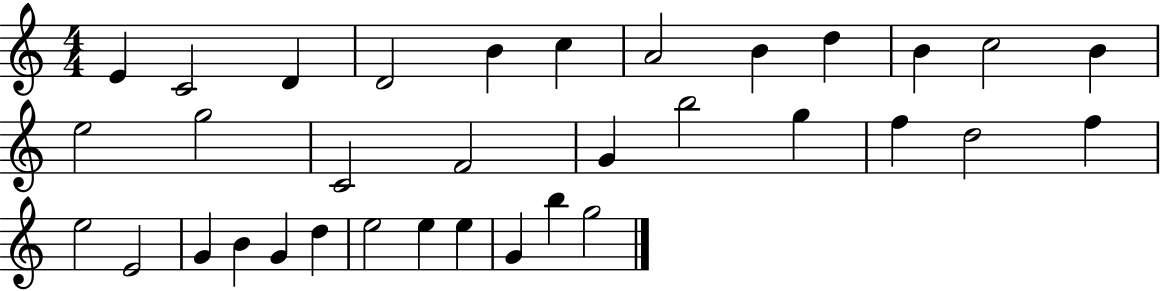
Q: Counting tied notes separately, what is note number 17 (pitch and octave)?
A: G4